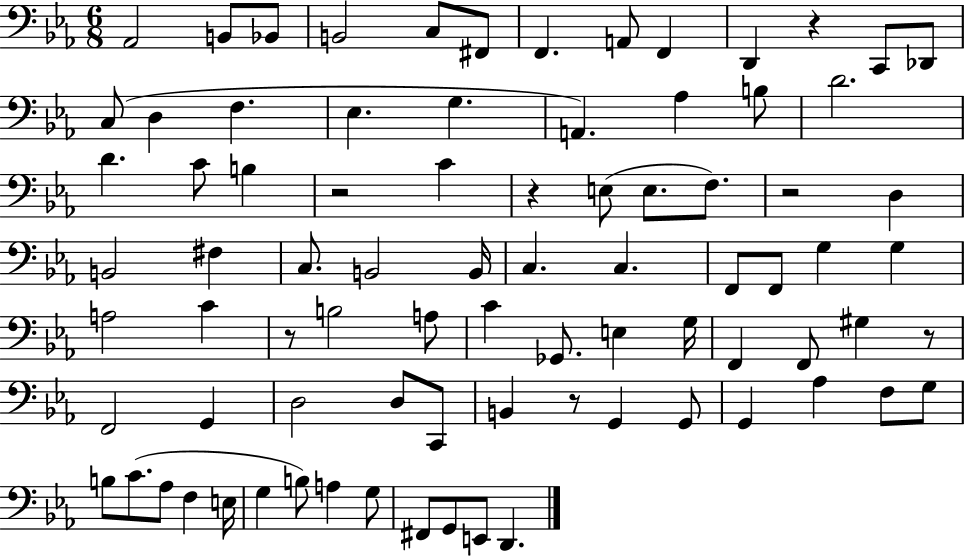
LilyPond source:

{
  \clef bass
  \numericTimeSignature
  \time 6/8
  \key ees \major
  aes,2 b,8 bes,8 | b,2 c8 fis,8 | f,4. a,8 f,4 | d,4 r4 c,8 des,8 | \break c8( d4 f4. | ees4. g4. | a,4.) aes4 b8 | d'2. | \break d'4. c'8 b4 | r2 c'4 | r4 e8( e8. f8.) | r2 d4 | \break b,2 fis4 | c8. b,2 b,16 | c4. c4. | f,8 f,8 g4 g4 | \break a2 c'4 | r8 b2 a8 | c'4 ges,8. e4 g16 | f,4 f,8 gis4 r8 | \break f,2 g,4 | d2 d8 c,8 | b,4 r8 g,4 g,8 | g,4 aes4 f8 g8 | \break b8 c'8.( aes8 f4 e16 | g4 b8) a4 g8 | fis,8 g,8 e,8 d,4. | \bar "|."
}